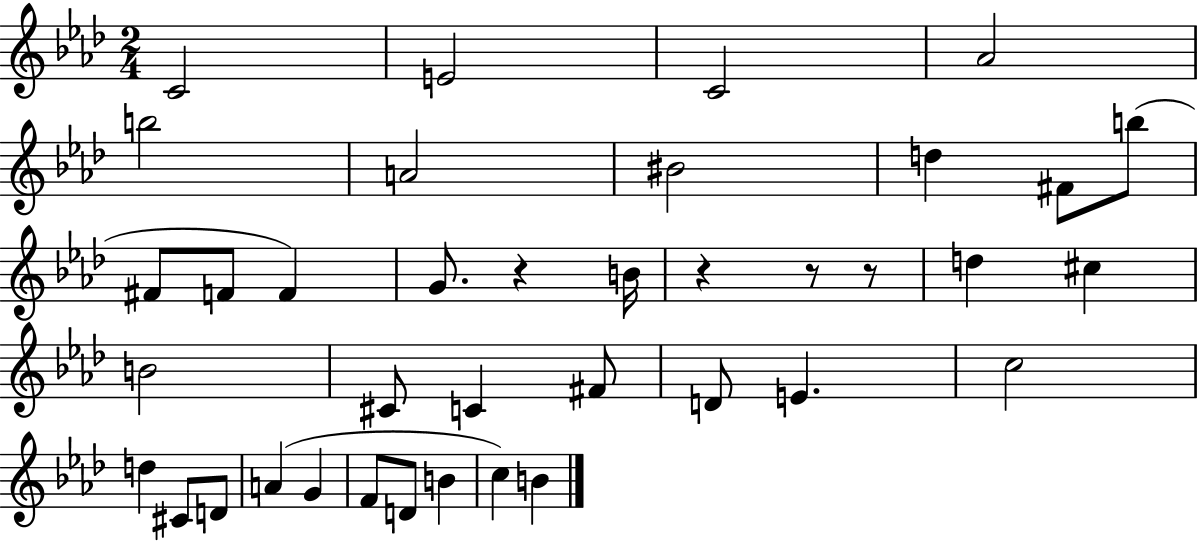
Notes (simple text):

C4/h E4/h C4/h Ab4/h B5/h A4/h B#4/h D5/q F#4/e B5/e F#4/e F4/e F4/q G4/e. R/q B4/s R/q R/e R/e D5/q C#5/q B4/h C#4/e C4/q F#4/e D4/e E4/q. C5/h D5/q C#4/e D4/e A4/q G4/q F4/e D4/e B4/q C5/q B4/q